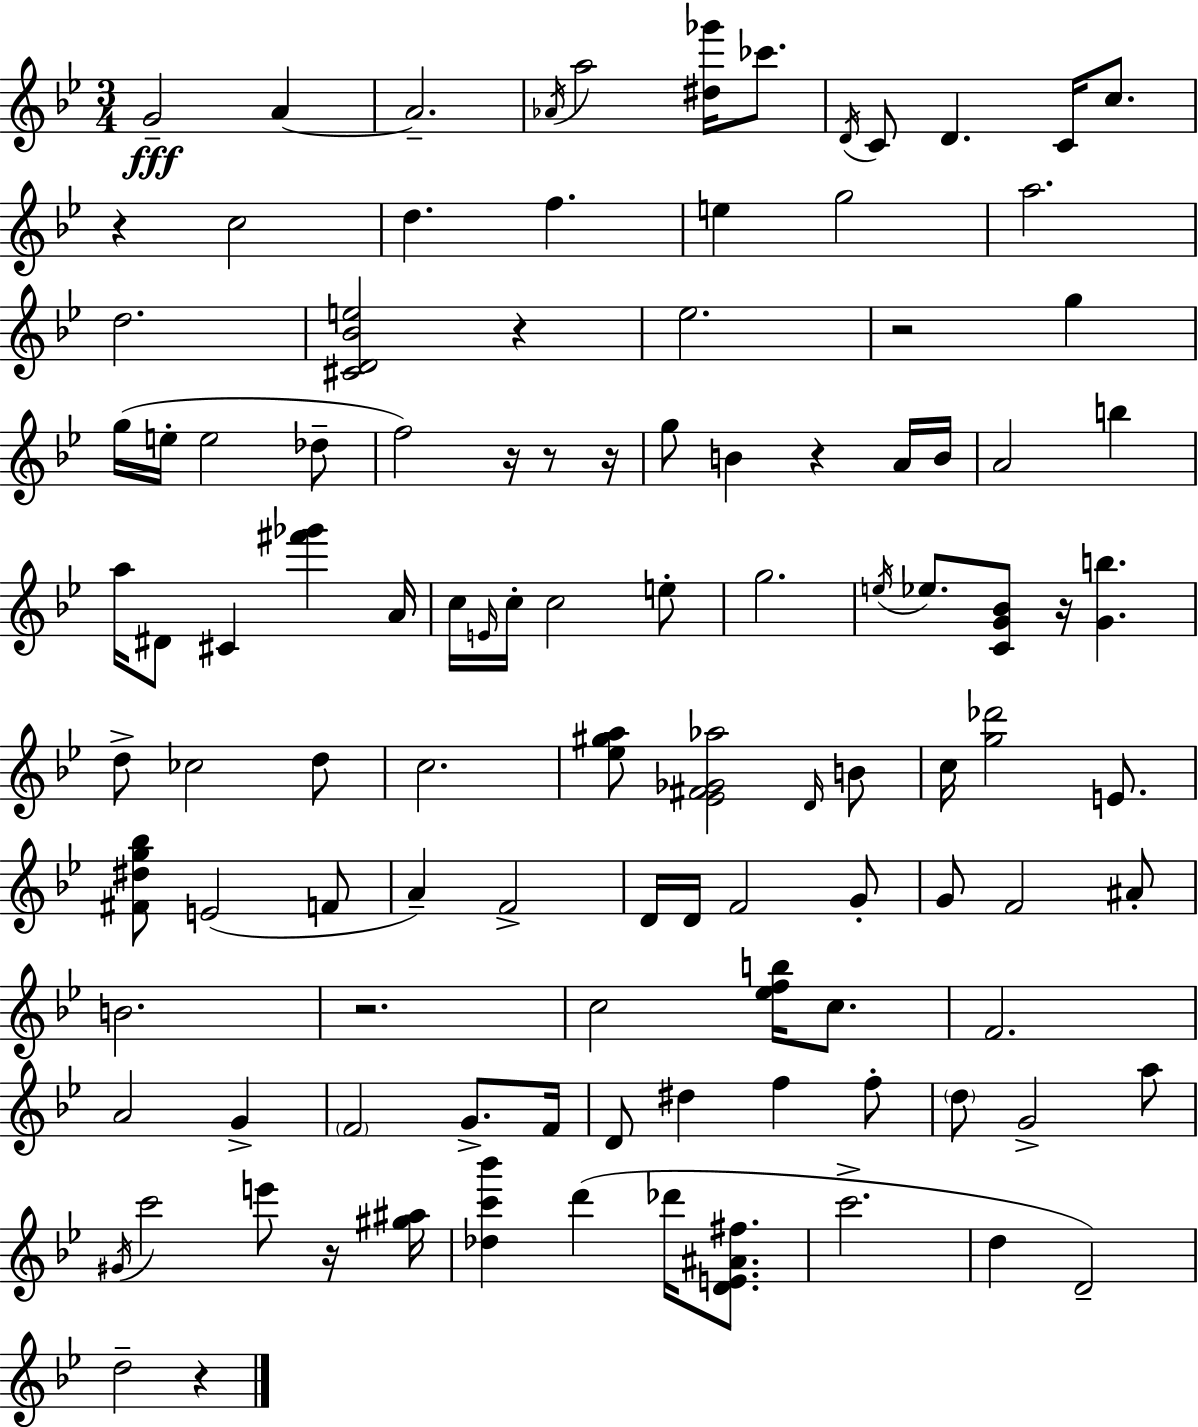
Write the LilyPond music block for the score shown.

{
  \clef treble
  \numericTimeSignature
  \time 3/4
  \key g \minor
  g'2--\fff a'4~ | a'2.-- | \acciaccatura { aes'16 } a''2 <dis'' ges'''>16 ces'''8. | \acciaccatura { d'16 } c'8 d'4. c'16 c''8. | \break r4 c''2 | d''4. f''4. | e''4 g''2 | a''2. | \break d''2. | <cis' d' bes' e''>2 r4 | ees''2. | r2 g''4 | \break g''16( e''16-. e''2 des''8-- | f''2) r16 r8 r16 | g''8 b'4 r4 a'16 b'16 | a'2 b''4 | \break a''16 dis'8 cis'4 <fis''' ges'''>4 a'16 | c''16 \grace { e'16 } c''16-. c''2 e''8-. | g''2. | \acciaccatura { e''16 } ees''8. <c' g' bes'>8 r16 <g' b''>4. | \break d''8-> ces''2 d''8 | c''2. | <ees'' gis'' a''>8 <ees' fis' ges' aes''>2 \grace { d'16 } b'8 | c''16 <g'' des'''>2 e'8. | \break <fis' dis'' g'' bes''>8 e'2( f'8 | a'4--) f'2-> | d'16 d'16 f'2 g'8-. | g'8 f'2 ais'8-. | \break b'2. | r2. | c''2 <ees'' f'' b''>16 c''8. | f'2. | \break a'2 g'4-> | \parenthesize f'2 g'8.-> f'16 | d'8 dis''4 f''4 f''8-. | \parenthesize d''8 g'2-> a''8 | \break \acciaccatura { gis'16 } c'''2 e'''8 r16 <gis'' ais''>16 | <des'' c''' bes'''>4 d'''4( des'''16 <d' e' ais' fis''>8. | c'''2.-> | d''4 d'2--) | \break d''2-- r4 | \bar "|."
}